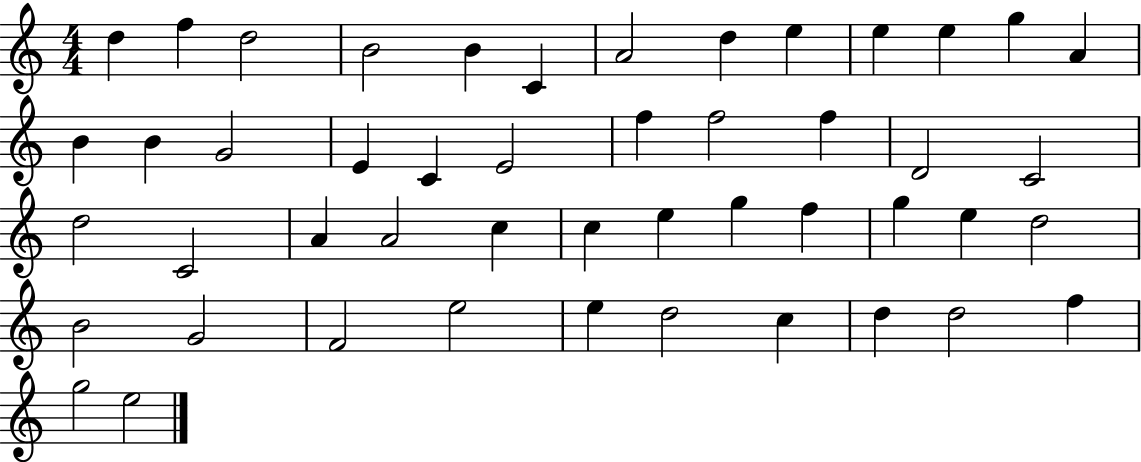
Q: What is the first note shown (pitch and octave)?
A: D5